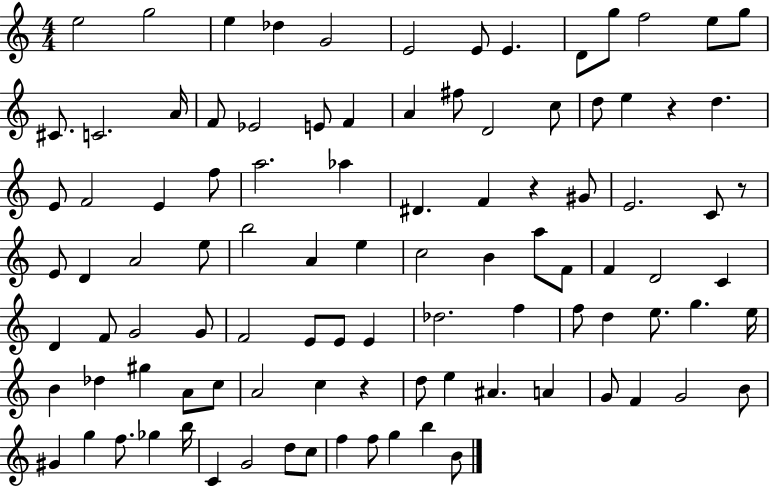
X:1
T:
M:4/4
L:1/8
K:C
e4 g4 | e2 _d2 G4 | E4 E E3 | D g f4 e g |
^C3/2 =C6 A/2 | F _E4 =E F2 | A2 ^f D4 c | d e2 z2 d3 |
E F4 E2 f | a6 _a2 | ^D3 F2 z2 ^G | E6 C z |
E D2 A4 e | b4 A2 e2 | c4 B2 a F | F2 D4 C2 |
D2 F G4 G | F4 E E E2 | _d6 f2 | f d2 e3/2 g3 e/2 |
B2 _d2 ^g2 A c | A4 c2 z2 | d e2 ^A3 =A2 | G F2 G4 B |
^G2 =g2 f3/2 _g2 b/2 | C2 G4 d c | f2 f g2 b2 B |]